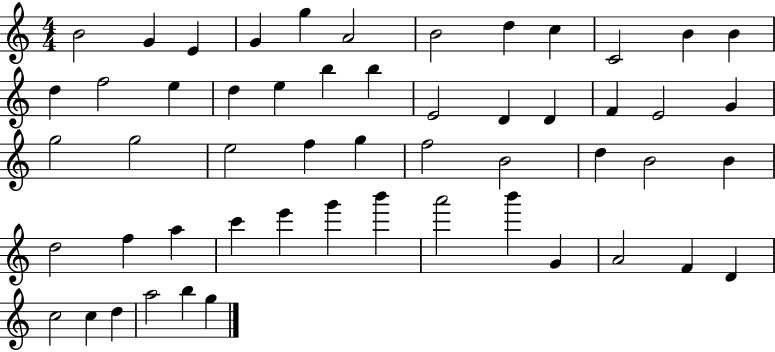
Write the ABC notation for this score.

X:1
T:
M:4/4
L:1/8
K:C
B4 G2 E2 | G2 g2 A4 | B4 d2 c2 | C4 B2 B2 |
d2 f4 e2 | d2 e2 b2 b2 | E4 D2 D2 | F2 E4 G2 |
g4 g4 | e4 f2 g2 | f4 B4 | d2 B4 B2 |
d4 f2 a2 | c'2 e'2 g'2 b'2 | a'4 b'2 G2 | A4 F2 D2 |
c4 c2 d2 | a4 b2 g2 |]